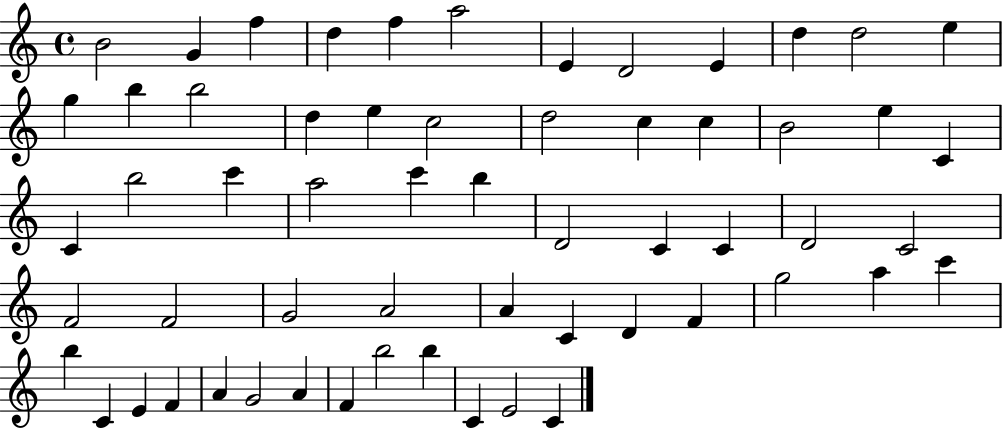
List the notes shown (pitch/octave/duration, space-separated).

B4/h G4/q F5/q D5/q F5/q A5/h E4/q D4/h E4/q D5/q D5/h E5/q G5/q B5/q B5/h D5/q E5/q C5/h D5/h C5/q C5/q B4/h E5/q C4/q C4/q B5/h C6/q A5/h C6/q B5/q D4/h C4/q C4/q D4/h C4/h F4/h F4/h G4/h A4/h A4/q C4/q D4/q F4/q G5/h A5/q C6/q B5/q C4/q E4/q F4/q A4/q G4/h A4/q F4/q B5/h B5/q C4/q E4/h C4/q